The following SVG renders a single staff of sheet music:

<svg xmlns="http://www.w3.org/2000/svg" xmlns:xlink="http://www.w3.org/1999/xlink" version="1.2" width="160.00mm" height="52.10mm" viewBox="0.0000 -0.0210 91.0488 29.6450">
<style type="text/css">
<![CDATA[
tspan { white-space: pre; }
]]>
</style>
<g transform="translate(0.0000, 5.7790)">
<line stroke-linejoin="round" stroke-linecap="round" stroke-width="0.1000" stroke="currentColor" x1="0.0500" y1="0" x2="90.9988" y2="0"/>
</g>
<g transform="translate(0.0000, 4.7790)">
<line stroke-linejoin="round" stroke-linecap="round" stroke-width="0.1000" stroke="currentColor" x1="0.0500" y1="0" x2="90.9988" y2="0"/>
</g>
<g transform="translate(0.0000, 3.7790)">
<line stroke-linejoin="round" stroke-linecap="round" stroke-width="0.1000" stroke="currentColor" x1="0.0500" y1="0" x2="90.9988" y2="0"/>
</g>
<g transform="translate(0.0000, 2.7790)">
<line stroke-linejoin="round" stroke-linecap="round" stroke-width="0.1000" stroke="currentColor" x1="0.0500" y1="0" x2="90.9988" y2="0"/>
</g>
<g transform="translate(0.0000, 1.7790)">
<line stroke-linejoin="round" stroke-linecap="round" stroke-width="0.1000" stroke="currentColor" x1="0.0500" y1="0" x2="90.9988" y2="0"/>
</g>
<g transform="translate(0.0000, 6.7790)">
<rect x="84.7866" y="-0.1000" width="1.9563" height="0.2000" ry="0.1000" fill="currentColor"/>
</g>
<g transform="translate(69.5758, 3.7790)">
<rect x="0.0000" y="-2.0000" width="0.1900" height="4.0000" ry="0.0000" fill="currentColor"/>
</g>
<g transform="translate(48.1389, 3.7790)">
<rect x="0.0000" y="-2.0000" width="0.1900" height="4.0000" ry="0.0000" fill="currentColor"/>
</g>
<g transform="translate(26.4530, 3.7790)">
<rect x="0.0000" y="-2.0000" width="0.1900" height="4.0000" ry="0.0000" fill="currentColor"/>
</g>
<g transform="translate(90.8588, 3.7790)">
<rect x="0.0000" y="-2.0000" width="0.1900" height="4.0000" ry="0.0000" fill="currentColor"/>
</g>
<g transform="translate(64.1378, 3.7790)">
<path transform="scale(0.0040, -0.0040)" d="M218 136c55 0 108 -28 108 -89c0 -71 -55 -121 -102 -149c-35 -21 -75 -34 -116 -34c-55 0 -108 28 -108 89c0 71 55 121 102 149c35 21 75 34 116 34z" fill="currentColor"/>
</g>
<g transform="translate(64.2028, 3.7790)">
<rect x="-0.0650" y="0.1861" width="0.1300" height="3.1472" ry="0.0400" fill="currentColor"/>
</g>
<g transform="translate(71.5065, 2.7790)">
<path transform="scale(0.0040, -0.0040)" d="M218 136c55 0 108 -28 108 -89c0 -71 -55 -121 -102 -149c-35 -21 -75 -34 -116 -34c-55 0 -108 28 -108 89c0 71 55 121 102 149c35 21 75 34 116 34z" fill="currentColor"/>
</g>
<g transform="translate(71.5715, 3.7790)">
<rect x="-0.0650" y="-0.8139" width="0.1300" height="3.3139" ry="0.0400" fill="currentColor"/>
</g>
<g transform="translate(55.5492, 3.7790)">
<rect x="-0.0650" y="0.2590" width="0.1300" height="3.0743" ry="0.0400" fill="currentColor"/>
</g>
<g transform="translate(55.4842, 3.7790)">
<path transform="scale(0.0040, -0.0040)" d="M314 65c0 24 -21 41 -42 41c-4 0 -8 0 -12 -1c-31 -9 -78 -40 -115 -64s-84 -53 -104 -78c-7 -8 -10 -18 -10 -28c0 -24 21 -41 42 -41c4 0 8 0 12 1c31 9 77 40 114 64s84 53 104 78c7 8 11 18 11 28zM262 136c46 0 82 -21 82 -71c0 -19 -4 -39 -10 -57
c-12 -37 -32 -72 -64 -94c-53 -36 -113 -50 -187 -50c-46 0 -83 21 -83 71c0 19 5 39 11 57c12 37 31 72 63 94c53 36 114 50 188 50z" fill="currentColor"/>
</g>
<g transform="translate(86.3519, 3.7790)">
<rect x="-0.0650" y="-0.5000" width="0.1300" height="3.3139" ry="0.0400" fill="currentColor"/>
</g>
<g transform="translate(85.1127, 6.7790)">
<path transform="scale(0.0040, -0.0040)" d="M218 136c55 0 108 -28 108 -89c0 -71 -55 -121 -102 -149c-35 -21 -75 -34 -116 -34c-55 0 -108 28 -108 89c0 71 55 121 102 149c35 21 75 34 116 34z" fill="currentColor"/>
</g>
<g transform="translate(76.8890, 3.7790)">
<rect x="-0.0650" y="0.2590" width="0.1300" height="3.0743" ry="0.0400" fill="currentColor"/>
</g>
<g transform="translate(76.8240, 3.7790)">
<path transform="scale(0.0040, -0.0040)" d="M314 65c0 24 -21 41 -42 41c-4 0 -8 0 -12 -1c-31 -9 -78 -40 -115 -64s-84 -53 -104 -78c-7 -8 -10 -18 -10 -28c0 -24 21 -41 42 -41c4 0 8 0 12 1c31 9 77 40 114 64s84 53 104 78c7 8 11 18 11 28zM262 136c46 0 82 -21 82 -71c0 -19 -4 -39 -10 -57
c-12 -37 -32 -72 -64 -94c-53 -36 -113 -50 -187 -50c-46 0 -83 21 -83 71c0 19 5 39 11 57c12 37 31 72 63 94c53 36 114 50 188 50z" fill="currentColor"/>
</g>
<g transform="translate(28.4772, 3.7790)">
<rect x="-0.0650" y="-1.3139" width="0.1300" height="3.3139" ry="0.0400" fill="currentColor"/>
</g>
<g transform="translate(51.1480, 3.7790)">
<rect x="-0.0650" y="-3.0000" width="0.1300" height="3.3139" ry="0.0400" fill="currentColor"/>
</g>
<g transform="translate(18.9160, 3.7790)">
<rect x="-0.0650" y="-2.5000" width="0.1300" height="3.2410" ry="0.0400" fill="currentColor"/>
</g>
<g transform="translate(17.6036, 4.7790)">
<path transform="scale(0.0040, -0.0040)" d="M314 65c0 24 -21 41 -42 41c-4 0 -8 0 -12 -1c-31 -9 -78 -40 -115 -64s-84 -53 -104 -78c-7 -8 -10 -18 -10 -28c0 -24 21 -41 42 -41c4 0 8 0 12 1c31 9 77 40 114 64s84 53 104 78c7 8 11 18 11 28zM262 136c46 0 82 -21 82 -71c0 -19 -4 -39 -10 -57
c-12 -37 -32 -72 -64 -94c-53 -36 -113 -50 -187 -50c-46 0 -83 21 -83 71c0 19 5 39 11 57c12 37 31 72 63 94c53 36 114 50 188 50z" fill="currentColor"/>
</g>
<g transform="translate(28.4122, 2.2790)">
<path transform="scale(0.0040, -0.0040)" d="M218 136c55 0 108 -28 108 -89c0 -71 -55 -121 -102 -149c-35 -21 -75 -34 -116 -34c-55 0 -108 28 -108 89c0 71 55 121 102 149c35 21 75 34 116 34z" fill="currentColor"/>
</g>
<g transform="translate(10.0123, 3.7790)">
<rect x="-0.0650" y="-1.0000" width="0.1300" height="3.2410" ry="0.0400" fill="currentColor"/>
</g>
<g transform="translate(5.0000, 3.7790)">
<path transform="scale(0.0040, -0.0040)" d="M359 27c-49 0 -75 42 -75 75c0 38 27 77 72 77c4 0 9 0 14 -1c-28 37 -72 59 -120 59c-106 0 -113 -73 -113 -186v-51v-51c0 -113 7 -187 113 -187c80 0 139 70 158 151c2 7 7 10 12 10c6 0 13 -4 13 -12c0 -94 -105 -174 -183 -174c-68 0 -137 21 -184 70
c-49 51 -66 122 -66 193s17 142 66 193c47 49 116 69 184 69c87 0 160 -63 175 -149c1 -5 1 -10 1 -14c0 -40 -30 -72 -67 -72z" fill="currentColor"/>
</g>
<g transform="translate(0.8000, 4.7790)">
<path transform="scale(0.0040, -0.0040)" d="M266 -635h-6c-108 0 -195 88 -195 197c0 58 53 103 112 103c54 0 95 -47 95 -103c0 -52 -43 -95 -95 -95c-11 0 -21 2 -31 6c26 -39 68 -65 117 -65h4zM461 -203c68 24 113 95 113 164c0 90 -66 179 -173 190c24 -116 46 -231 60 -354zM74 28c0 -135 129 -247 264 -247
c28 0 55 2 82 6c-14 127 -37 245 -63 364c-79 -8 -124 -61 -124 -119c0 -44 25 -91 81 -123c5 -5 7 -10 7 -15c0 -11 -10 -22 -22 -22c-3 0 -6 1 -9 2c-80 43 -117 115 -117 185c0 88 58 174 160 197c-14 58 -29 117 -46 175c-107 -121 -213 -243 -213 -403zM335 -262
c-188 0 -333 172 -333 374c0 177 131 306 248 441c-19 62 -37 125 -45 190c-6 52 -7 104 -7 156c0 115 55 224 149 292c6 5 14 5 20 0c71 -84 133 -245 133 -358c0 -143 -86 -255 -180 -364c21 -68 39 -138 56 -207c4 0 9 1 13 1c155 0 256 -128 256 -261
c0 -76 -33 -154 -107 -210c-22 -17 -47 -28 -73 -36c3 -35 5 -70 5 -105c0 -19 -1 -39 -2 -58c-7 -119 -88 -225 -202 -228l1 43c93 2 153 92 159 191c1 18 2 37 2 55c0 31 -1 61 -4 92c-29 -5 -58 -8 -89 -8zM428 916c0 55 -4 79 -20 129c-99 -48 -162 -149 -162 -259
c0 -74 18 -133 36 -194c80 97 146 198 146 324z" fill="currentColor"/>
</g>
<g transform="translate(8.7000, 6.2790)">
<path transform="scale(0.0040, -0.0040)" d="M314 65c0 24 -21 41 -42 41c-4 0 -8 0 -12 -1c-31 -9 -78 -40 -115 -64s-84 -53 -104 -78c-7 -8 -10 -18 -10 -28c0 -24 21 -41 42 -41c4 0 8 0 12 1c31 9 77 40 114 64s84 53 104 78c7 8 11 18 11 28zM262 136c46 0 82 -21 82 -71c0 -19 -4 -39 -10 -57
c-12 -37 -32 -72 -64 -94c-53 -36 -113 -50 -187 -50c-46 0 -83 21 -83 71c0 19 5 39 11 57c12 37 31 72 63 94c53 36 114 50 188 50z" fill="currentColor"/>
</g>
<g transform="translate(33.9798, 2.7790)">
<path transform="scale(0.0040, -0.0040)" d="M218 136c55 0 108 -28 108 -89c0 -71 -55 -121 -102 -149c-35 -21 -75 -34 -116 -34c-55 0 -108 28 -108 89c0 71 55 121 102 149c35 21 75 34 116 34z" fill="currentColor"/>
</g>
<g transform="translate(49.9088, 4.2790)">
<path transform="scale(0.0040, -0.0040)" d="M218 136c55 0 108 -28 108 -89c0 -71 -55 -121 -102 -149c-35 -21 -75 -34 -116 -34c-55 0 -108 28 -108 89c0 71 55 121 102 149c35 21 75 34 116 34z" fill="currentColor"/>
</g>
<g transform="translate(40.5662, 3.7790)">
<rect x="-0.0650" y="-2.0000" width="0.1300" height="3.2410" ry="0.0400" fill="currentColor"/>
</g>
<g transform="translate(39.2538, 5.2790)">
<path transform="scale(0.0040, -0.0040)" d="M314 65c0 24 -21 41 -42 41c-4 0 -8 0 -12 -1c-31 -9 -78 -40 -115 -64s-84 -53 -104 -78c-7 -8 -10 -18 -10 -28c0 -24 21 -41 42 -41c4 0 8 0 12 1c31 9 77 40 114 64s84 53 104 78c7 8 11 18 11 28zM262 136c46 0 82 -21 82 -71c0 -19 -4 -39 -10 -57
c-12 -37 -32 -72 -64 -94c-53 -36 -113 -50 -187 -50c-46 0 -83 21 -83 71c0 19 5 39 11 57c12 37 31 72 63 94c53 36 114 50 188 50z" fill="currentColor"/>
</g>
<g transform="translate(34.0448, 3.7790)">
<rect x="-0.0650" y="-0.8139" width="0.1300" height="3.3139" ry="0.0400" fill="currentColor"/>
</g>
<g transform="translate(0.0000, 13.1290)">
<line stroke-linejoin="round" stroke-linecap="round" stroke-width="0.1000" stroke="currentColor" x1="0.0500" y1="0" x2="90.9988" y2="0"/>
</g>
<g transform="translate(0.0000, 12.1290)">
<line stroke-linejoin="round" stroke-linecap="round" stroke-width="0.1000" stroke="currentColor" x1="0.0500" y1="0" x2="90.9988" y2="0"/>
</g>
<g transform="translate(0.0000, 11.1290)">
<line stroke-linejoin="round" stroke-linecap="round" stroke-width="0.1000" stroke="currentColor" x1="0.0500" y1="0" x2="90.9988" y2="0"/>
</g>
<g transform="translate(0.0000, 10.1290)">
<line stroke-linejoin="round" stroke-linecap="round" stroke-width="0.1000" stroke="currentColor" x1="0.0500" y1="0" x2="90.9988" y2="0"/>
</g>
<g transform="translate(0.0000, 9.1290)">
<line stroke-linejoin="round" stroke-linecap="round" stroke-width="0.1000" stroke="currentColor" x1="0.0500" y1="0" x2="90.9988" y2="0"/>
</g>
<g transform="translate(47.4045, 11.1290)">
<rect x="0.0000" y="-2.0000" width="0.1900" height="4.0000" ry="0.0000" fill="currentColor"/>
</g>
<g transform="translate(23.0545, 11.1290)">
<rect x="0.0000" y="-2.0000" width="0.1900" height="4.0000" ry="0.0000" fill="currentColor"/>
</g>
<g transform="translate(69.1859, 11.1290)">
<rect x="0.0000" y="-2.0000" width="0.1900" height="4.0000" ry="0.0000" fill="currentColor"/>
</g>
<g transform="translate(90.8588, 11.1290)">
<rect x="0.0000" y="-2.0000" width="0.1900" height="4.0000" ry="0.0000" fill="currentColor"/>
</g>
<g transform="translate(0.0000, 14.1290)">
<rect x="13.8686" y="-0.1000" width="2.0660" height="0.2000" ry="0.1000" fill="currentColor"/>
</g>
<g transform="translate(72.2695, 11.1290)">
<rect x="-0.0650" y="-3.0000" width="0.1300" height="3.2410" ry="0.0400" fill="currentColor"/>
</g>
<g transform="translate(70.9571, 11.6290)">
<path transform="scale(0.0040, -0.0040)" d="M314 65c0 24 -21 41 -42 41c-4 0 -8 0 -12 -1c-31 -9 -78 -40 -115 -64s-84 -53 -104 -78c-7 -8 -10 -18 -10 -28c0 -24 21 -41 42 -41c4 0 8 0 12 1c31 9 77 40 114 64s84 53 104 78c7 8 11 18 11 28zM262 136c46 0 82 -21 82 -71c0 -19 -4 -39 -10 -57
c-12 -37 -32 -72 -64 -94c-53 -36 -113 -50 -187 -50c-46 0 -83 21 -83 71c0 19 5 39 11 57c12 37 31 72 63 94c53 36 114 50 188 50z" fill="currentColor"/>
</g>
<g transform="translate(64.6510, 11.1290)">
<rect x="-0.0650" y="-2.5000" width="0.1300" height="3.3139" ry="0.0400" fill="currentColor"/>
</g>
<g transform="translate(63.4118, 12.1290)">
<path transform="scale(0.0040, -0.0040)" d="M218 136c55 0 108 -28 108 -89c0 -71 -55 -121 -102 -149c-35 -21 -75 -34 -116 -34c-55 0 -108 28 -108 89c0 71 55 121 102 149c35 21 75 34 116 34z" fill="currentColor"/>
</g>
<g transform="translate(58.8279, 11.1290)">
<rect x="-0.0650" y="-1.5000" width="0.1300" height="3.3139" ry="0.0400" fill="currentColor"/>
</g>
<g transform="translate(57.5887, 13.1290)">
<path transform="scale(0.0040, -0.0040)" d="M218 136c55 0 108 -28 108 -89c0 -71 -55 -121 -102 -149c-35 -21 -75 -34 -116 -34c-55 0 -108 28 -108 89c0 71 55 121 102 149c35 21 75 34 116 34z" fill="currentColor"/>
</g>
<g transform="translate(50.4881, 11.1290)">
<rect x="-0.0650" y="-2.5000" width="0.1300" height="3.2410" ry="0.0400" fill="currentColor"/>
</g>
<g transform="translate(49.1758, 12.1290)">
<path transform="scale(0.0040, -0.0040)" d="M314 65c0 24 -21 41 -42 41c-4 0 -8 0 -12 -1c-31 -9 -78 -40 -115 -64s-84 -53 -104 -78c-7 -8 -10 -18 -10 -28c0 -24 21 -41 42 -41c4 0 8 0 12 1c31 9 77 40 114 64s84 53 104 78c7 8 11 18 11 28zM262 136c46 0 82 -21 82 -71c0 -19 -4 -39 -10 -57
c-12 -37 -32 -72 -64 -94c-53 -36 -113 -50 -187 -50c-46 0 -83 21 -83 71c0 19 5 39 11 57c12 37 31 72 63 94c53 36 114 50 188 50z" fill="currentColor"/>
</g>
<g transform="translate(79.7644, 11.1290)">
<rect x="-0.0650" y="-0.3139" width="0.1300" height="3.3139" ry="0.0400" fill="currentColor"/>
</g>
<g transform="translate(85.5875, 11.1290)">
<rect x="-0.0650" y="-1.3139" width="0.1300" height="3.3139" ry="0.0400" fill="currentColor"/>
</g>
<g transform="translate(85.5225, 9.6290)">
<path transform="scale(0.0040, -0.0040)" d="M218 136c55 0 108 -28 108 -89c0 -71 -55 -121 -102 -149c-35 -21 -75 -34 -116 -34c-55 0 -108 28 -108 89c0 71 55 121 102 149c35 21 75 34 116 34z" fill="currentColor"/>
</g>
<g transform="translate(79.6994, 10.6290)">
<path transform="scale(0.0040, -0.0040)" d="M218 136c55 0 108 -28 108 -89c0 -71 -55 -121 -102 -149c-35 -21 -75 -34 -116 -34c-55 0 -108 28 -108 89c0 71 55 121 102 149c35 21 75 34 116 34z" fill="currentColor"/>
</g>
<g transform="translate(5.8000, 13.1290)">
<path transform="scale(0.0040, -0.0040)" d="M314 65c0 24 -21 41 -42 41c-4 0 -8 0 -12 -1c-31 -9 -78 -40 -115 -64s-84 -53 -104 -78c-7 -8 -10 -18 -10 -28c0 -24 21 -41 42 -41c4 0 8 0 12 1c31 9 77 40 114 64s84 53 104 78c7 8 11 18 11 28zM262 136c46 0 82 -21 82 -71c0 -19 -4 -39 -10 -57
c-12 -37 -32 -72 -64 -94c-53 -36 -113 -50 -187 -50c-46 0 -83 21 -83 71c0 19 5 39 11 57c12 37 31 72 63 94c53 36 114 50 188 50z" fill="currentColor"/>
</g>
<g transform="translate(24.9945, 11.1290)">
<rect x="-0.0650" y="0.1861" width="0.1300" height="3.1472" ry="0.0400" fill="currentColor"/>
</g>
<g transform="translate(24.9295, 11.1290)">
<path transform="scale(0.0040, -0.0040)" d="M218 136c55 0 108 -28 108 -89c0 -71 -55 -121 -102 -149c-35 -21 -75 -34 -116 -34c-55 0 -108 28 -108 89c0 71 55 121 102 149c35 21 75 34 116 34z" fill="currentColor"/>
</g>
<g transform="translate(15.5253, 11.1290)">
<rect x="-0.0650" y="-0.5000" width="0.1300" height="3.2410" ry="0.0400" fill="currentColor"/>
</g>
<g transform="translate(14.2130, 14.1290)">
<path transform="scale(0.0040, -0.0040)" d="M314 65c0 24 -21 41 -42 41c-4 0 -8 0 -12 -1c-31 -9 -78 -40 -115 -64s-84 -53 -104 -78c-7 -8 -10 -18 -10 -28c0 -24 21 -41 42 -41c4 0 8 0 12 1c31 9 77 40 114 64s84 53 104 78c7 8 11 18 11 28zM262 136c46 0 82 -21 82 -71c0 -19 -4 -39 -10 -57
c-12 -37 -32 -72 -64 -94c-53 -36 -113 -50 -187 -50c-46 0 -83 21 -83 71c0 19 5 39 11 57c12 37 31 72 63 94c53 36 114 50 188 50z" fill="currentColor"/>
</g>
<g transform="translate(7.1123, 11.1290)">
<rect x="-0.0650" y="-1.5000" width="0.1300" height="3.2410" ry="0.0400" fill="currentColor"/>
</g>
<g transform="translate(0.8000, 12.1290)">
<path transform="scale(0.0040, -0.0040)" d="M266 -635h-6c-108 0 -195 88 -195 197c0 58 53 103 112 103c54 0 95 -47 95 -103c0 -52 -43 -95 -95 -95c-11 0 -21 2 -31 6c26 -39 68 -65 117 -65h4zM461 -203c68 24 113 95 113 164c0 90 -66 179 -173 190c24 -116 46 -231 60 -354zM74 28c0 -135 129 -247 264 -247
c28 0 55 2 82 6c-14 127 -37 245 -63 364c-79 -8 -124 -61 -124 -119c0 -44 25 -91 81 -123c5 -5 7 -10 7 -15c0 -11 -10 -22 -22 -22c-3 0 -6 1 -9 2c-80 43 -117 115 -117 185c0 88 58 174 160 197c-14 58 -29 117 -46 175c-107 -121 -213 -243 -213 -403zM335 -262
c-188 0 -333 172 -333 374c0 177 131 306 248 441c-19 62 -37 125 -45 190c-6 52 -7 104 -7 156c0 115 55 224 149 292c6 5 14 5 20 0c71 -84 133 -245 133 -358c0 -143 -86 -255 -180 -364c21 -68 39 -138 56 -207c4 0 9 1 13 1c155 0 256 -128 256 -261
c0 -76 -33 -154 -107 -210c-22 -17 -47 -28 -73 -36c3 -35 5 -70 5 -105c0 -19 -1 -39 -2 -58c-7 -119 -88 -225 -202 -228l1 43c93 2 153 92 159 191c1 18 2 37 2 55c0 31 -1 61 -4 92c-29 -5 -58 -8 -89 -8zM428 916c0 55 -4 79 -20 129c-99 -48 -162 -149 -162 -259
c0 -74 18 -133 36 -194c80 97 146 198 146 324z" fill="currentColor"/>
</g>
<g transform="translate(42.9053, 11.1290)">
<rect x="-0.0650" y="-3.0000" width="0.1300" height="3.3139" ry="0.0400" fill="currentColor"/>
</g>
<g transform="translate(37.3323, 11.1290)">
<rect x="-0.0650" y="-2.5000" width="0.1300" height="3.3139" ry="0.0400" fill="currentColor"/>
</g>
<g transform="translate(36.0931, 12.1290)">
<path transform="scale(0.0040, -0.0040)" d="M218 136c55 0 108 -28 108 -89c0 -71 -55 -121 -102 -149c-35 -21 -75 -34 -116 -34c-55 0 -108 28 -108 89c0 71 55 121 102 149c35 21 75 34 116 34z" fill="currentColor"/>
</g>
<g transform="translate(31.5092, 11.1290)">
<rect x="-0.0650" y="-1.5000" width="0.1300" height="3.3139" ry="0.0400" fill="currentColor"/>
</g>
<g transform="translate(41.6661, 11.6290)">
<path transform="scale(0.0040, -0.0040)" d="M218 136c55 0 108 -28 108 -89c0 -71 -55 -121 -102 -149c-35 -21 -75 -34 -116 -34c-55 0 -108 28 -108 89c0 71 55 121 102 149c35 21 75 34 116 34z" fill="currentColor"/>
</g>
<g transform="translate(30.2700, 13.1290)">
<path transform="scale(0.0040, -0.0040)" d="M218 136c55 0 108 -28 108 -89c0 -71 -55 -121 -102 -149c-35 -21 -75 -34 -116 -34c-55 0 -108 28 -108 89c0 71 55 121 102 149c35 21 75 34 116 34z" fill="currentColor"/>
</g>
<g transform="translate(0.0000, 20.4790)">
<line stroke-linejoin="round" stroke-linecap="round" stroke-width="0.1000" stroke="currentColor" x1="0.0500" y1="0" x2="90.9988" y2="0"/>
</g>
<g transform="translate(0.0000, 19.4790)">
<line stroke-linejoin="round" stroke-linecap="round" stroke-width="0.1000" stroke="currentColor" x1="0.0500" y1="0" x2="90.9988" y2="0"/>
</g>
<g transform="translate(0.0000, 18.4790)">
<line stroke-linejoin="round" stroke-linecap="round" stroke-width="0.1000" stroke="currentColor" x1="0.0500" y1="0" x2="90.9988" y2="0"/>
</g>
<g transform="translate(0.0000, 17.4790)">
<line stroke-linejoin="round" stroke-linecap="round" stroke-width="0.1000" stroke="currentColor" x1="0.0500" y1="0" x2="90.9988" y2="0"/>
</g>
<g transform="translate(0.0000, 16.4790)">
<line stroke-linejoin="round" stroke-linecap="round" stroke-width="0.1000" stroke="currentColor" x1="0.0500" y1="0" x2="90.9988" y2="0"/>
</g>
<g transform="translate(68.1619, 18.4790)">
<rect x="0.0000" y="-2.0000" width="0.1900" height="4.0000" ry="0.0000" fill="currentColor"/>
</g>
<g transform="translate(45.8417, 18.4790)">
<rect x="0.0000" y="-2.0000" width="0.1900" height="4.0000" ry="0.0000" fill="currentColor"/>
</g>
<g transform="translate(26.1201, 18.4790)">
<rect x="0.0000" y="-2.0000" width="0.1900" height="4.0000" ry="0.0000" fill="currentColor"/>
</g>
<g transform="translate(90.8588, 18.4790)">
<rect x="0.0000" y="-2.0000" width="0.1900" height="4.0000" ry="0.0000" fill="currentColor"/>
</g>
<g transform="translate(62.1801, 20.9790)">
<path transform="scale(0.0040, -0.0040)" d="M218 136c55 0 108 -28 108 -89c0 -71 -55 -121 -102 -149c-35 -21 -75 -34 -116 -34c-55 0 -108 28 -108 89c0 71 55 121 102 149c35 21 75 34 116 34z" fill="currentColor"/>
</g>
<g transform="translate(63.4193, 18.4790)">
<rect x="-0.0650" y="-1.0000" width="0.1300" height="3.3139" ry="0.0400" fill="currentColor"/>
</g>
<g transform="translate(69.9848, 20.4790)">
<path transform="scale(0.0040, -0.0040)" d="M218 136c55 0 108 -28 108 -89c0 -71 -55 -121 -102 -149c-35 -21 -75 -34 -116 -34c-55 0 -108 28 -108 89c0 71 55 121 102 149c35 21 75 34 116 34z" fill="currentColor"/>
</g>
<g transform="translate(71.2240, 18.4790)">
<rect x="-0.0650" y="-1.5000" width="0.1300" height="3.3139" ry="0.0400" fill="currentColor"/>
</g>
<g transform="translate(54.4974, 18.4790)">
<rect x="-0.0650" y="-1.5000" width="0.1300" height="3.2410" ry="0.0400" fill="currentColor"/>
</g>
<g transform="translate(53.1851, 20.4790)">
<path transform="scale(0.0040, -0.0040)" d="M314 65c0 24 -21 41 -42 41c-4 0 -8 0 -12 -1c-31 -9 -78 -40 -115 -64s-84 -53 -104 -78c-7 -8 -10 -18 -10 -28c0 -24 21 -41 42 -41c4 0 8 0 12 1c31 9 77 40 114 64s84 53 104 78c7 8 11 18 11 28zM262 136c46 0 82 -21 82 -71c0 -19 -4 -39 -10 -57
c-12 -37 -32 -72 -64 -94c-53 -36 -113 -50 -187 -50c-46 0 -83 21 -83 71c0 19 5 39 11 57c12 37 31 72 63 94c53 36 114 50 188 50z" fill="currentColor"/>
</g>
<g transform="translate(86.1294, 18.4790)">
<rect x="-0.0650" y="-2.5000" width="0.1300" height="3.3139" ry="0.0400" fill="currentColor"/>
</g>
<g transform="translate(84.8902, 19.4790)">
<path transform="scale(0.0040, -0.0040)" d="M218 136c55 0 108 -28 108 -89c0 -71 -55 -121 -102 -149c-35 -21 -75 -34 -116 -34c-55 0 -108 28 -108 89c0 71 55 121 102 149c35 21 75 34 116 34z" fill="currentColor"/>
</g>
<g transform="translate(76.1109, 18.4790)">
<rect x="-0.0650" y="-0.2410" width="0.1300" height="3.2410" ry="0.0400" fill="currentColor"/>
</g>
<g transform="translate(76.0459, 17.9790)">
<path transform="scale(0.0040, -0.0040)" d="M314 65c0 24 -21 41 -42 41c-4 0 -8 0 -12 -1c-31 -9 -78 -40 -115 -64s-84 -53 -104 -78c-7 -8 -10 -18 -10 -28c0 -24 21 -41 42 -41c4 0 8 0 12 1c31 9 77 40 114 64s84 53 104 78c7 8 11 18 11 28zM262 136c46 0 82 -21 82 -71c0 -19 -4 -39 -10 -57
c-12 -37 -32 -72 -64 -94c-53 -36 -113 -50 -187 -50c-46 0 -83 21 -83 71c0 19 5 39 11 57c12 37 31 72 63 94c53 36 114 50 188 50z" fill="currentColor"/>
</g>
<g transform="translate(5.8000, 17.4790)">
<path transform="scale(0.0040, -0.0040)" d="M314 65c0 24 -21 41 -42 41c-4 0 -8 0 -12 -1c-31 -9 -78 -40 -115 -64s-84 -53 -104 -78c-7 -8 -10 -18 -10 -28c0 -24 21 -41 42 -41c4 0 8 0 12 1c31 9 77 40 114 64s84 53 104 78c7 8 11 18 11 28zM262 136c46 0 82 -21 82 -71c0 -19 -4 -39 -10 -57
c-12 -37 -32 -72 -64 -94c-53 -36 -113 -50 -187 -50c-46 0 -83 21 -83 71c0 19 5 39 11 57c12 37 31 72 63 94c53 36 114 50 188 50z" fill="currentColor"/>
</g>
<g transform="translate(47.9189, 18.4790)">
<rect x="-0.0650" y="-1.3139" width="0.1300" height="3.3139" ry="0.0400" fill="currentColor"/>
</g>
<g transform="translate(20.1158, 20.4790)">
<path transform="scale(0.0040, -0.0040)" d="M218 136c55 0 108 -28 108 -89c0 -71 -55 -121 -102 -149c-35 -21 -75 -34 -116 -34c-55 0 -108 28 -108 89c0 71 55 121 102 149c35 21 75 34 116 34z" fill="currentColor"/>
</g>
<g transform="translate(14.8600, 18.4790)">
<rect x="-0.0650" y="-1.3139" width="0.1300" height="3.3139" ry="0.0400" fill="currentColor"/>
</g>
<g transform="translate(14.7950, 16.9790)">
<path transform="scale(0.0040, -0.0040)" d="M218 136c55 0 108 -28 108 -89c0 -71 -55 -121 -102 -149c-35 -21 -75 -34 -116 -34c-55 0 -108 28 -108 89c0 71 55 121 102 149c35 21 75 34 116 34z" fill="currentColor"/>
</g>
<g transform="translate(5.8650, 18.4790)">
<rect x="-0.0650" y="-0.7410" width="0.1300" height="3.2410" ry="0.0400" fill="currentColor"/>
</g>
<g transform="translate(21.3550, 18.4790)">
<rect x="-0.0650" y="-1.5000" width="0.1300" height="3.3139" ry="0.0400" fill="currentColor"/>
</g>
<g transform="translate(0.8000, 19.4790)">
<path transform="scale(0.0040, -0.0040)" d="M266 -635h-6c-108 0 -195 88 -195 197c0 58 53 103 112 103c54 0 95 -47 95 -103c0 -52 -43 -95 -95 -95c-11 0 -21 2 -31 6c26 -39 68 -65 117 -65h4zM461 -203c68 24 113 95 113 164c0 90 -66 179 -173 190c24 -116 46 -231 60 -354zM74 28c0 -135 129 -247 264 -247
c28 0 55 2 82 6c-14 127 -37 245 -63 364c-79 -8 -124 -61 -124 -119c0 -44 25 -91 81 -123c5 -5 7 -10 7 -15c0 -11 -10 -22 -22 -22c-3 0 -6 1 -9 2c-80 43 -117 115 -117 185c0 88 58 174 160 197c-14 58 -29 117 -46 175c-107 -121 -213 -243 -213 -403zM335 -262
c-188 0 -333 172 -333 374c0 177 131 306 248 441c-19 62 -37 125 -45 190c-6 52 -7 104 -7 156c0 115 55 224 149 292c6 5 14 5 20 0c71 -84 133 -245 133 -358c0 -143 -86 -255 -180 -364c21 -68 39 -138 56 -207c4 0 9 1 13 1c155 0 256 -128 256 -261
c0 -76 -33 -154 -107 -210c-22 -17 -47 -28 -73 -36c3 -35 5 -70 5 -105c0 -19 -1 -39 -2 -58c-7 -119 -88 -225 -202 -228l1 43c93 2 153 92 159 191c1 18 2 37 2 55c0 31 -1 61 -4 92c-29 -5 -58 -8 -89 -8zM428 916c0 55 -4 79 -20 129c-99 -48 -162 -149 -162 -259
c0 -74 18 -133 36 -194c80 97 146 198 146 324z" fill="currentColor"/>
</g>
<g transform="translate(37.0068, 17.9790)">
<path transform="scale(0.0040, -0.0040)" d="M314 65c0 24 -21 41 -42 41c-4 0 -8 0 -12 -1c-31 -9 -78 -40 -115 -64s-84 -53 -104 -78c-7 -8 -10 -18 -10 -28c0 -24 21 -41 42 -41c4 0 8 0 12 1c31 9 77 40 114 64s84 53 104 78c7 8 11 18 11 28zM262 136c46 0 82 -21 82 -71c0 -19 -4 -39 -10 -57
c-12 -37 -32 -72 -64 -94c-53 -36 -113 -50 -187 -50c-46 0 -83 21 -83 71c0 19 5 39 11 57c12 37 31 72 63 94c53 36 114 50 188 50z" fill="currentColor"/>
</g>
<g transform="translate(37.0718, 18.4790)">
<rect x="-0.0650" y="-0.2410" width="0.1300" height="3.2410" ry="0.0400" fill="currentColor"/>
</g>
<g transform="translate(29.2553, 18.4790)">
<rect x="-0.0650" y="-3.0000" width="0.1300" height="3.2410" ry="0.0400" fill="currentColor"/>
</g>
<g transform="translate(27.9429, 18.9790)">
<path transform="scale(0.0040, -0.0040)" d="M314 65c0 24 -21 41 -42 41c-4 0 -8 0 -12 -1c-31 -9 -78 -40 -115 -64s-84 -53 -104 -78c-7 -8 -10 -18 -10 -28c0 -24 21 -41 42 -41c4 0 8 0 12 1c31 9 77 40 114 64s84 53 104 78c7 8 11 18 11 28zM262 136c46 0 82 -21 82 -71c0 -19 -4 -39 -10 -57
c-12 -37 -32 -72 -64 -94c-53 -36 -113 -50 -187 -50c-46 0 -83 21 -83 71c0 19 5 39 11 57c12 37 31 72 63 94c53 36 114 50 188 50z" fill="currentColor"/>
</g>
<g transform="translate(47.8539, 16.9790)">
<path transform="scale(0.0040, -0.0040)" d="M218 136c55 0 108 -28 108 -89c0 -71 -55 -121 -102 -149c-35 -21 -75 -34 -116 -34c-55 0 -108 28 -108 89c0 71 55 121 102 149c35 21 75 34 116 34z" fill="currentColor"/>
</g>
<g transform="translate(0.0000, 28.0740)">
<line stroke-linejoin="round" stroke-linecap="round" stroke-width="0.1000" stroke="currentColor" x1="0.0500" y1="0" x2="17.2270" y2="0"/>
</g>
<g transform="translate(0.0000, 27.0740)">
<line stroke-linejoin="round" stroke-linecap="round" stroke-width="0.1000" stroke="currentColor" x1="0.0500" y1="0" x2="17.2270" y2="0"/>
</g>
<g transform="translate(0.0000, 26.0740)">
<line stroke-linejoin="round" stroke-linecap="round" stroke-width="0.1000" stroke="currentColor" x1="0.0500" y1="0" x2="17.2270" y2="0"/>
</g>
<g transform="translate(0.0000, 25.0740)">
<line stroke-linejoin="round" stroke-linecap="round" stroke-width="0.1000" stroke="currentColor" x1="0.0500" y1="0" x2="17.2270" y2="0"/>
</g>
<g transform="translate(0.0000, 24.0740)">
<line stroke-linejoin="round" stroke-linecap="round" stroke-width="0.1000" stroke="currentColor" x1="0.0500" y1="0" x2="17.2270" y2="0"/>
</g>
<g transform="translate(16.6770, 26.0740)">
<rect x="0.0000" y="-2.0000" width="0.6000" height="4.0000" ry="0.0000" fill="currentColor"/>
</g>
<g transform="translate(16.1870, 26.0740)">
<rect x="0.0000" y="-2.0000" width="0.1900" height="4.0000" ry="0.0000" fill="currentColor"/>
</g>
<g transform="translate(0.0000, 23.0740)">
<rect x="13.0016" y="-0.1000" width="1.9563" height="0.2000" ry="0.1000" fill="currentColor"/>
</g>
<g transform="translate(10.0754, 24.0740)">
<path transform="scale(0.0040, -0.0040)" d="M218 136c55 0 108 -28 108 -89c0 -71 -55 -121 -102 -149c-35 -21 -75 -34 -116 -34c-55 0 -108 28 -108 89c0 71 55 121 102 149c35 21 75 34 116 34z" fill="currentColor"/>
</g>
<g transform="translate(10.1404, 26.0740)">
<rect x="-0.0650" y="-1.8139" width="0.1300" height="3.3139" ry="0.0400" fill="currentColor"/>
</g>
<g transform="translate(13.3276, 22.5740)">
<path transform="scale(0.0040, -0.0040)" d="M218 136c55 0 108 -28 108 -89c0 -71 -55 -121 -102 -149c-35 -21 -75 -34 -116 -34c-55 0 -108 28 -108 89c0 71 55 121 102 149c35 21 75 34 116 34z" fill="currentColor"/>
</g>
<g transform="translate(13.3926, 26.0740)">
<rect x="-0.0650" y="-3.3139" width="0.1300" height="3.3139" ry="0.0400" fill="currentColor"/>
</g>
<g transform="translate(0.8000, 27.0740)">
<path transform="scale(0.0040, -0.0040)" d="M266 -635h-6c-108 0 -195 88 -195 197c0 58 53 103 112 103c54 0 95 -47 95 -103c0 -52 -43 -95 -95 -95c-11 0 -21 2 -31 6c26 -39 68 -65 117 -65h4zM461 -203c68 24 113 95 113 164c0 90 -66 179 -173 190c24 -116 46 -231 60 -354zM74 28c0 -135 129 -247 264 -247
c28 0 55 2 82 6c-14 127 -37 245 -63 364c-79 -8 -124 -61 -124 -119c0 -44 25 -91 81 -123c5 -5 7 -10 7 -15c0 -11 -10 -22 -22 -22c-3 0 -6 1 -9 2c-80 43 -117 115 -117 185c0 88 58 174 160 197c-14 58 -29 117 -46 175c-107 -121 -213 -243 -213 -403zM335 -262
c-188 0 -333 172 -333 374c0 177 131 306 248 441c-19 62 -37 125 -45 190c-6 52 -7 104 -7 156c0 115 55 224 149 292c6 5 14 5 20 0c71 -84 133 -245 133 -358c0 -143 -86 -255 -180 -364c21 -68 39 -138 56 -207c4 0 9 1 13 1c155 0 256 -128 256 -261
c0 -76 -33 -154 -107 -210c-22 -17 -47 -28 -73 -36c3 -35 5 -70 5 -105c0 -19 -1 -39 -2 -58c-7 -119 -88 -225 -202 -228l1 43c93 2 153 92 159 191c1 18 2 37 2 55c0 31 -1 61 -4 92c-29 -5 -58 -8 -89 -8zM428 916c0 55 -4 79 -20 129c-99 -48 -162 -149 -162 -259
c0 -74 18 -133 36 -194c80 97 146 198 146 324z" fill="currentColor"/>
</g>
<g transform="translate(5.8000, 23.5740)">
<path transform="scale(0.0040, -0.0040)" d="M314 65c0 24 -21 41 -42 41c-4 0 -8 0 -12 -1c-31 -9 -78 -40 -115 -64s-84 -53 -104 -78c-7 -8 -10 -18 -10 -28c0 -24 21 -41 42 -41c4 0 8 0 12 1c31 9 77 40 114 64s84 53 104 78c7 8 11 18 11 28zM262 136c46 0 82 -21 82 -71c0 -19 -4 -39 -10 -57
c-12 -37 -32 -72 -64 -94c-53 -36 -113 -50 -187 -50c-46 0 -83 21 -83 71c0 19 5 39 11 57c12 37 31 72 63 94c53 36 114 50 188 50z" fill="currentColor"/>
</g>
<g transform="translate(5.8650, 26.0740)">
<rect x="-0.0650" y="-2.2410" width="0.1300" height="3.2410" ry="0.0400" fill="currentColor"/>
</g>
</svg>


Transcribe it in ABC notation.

X:1
T:
M:C
L:1/8
K:C
D4 G4 | e2 d2 F4 | A2 B4 B2 | d2 B4 C2 |
E4 C4 | B2 E2 G2 A2 | G4 E2 G2 | A4 c2 e2 |
d4 e2 E2 | A4 c4 | e2 E4 D2 | E2 c4 G2 |
g4 f2 b2 |]